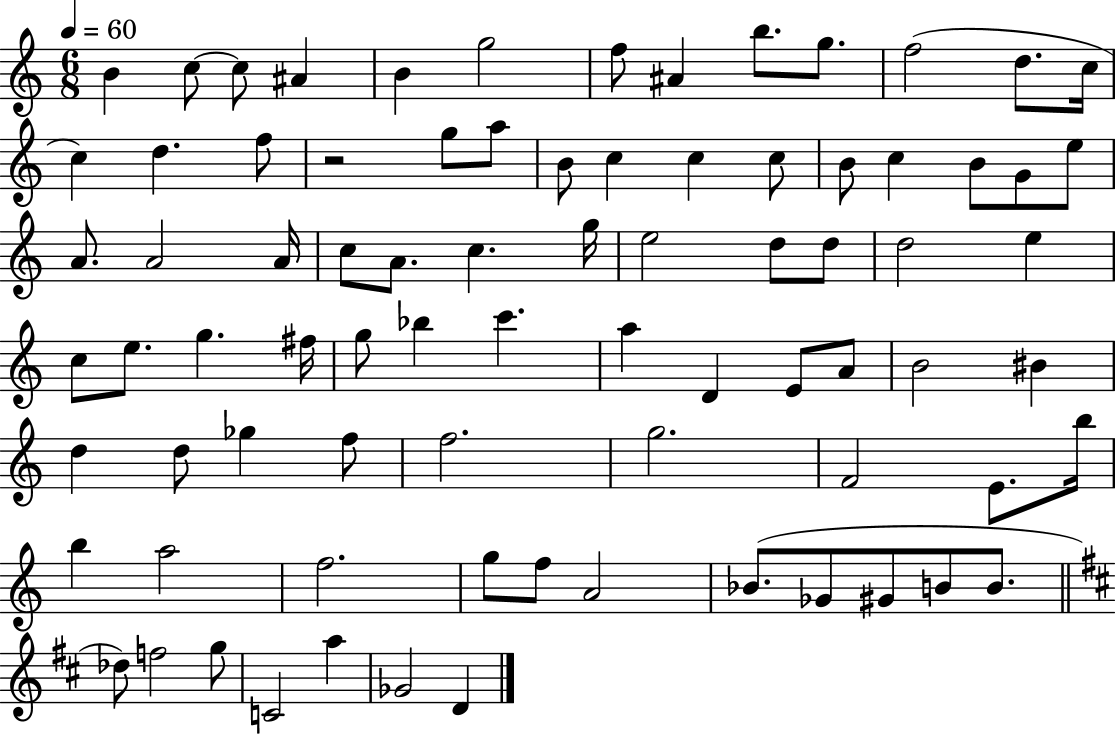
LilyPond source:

{
  \clef treble
  \numericTimeSignature
  \time 6/8
  \key c \major
  \tempo 4 = 60
  b'4 c''8~ c''8 ais'4 | b'4 g''2 | f''8 ais'4 b''8. g''8. | f''2( d''8. c''16 | \break c''4) d''4. f''8 | r2 g''8 a''8 | b'8 c''4 c''4 c''8 | b'8 c''4 b'8 g'8 e''8 | \break a'8. a'2 a'16 | c''8 a'8. c''4. g''16 | e''2 d''8 d''8 | d''2 e''4 | \break c''8 e''8. g''4. fis''16 | g''8 bes''4 c'''4. | a''4 d'4 e'8 a'8 | b'2 bis'4 | \break d''4 d''8 ges''4 f''8 | f''2. | g''2. | f'2 e'8. b''16 | \break b''4 a''2 | f''2. | g''8 f''8 a'2 | bes'8.( ges'8 gis'8 b'8 b'8. | \break \bar "||" \break \key d \major des''8) f''2 g''8 | c'2 a''4 | ges'2 d'4 | \bar "|."
}